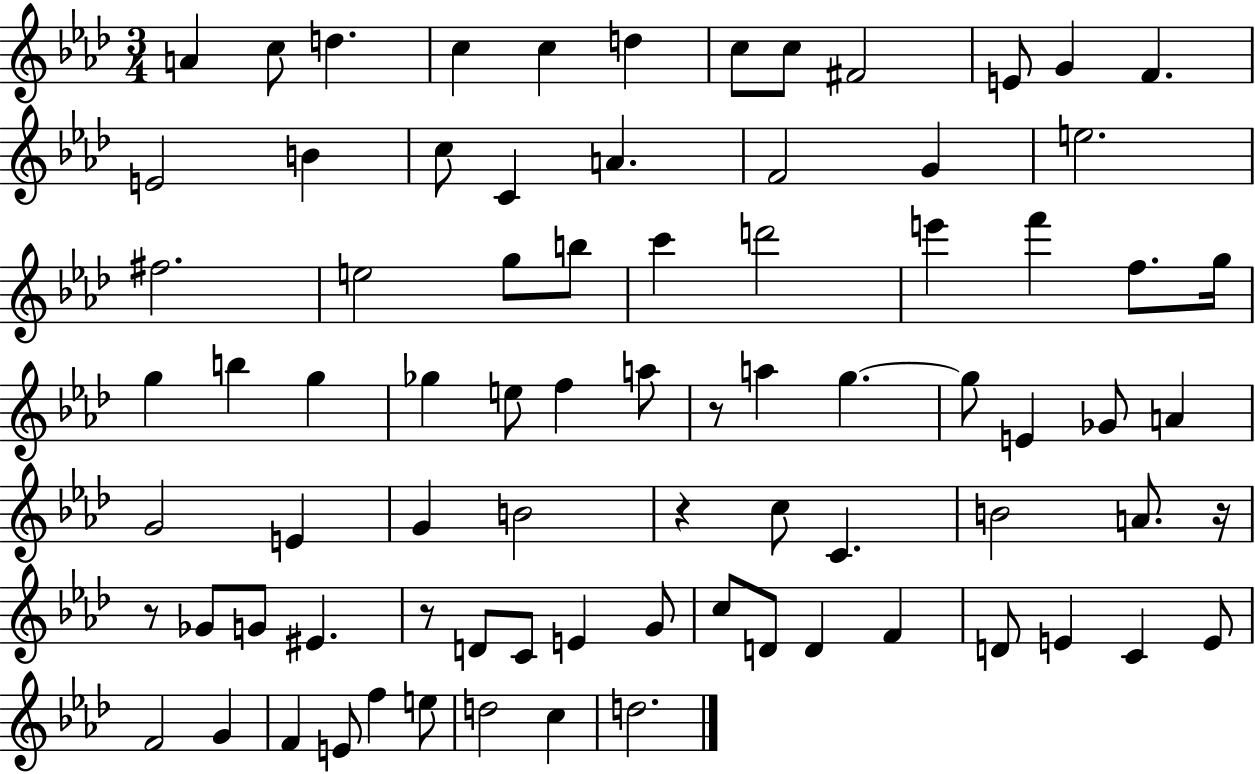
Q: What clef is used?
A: treble